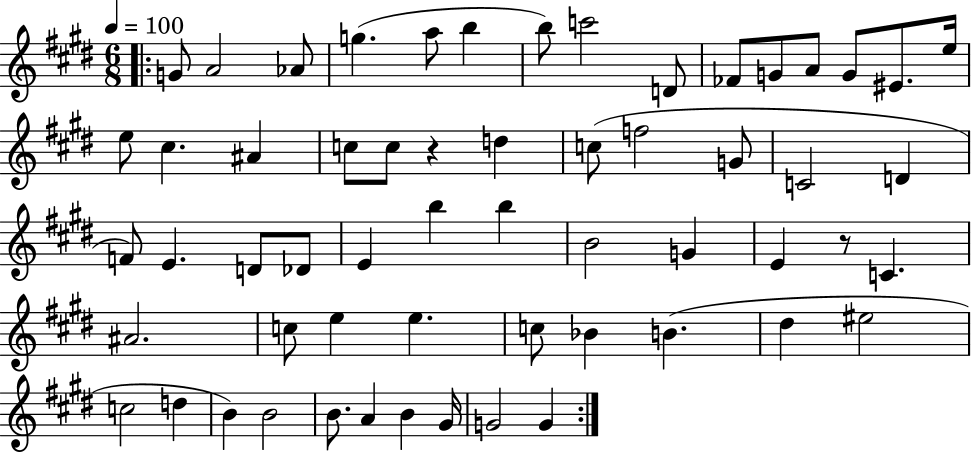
{
  \clef treble
  \numericTimeSignature
  \time 6/8
  \key e \major
  \tempo 4 = 100
  \repeat volta 2 { \bar ".|:" g'8 a'2 aes'8 | g''4.( a''8 b''4 | b''8) c'''2 d'8 | fes'8 g'8 a'8 g'8 eis'8. e''16 | \break e''8 cis''4. ais'4 | c''8 c''8 r4 d''4 | c''8( f''2 g'8 | c'2 d'4 | \break f'8) e'4. d'8 des'8 | e'4 b''4 b''4 | b'2 g'4 | e'4 r8 c'4. | \break ais'2. | c''8 e''4 e''4. | c''8 bes'4 b'4.( | dis''4 eis''2 | \break c''2 d''4 | b'4) b'2 | b'8. a'4 b'4 gis'16 | g'2 g'4 | \break }
}